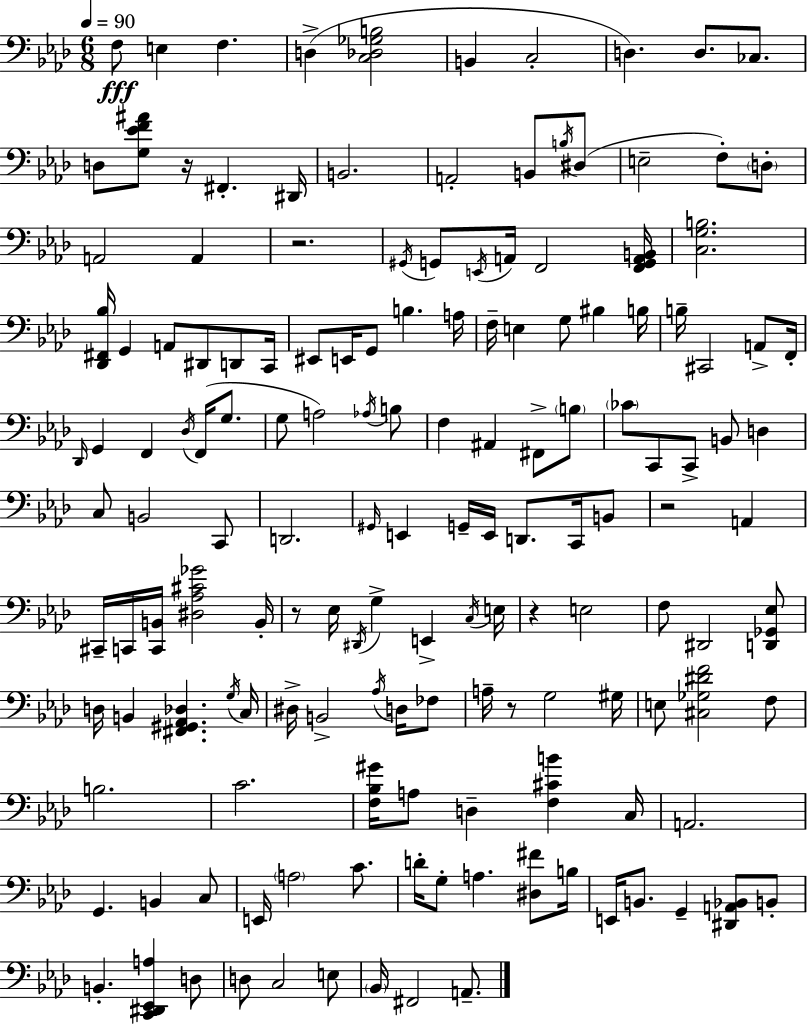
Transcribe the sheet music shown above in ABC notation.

X:1
T:
M:6/8
L:1/8
Q:1/4=90
K:Ab clef=bass
!fff!F, =E,2 F,3 | (!accent!=D,2 [C,_D,_G,=B,]4 | =B,,2 .C,4 | =D,3) =D,3/2 _C,3/2 |
=D, [G,EF^A] z/2 .^F,,3 ^D,,/2 | =B,,6 | .=A,,4 =B,, {/=B,/2} (^D, | !tenuto!=E,4 .F,) .=D, |
=A,,4 =A,,2 | z6 | {/^G,,/2} =G,, {/=E,,/2} =A,,/2 F,,4 [F,,=G,,=A,,=B,,]/2 | [C,G,=B,]6 |
[D,,^F,,B,]/2 G,,2 =A,, ^D,, =D,, C,,/2 | ^E,, =E,,/2 G,, =B,3 =A,/2 | !tenuto!F,/2 =E,2 G, ^B,2 =B,/2 | !tenuto!=B,/2 ^C,,4 !accent!=A,, .F,,/2 |
{D,,/2} G,,2 F,,2 {/D,/2} (F,,/2 G,3/2 | G, =A,4) {/_A,/2} =B, | F,2 ^A,,2 !accent!^F,, =B, | _C =C,, !accent!=C,, =B,, =D,2 |
C, =B,,4 C,, | =D,,6 | {^G,,/2} =E,,2 !tenuto!=G,,/2 =E,,/2 =D,,3/2 C,,/2 =B,, | z4 =A,,2 |
!tenuto!^C,,/2 =C,,/2 [=C,,=B,,]/2 [^D,A,^C_G]4 .=B,,/2 | z E,/2 {/^D,,/2} !accent!G,2 !accent!=E,,2 {/C,/2} =E,/2 | z2 =E,4 | F, ^D,,4 [=D,,_G,,E,] |
=D,/2 =B,,2 [^F,,^G,,A,,_D,]3 {/=G,/2} C,/2 | !accent!^D,/2 !accent!=B,,4 {/A,/2} =D,/2 _F, | !tenuto!=A,/2 z G,4 ^G,/2 | =E, [^C,_G,^DF]4 F, |
=B,6 | C6 | [F,B,^G]/2 =A, !tenuto!=D,2 [F,^C=B]2 =C,/2 | =A,,6 |
G,,3 =B,,2 C, | =E,,/2 =A,4 C3/2 | .=D/2 .G, =A,3 [^D,^F] =B,/2 | =E,,/2 =B,,3/2 !tenuto!G,,2 [^D,,=A,,_B,,] .=B,, |
.=B,,3 [C,,^D,,E,,=A,]2 =D, | =D, C,4 =E, | B,,/2 ^F,,4 !tenuto!=A,,3/2 |]